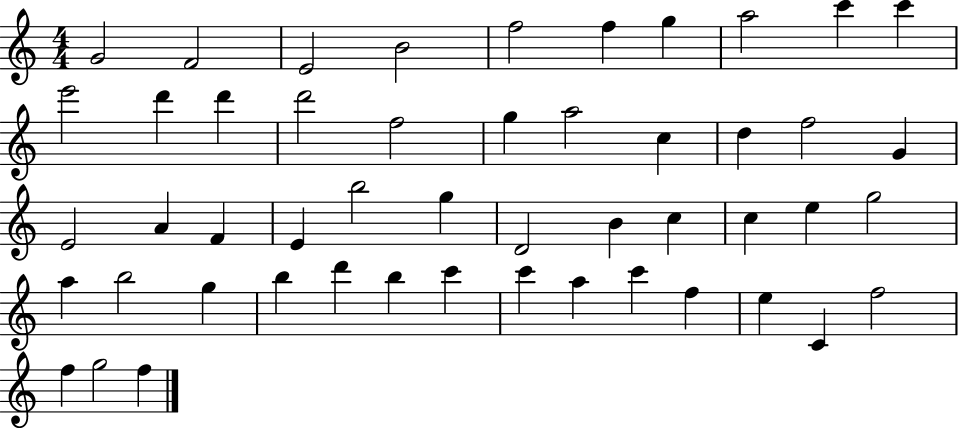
X:1
T:
M:4/4
L:1/8
K:C
G4 F4 | E4 B4 | f4 f2 g2 | a4 c'2 c'2 |
e'4 d'2 d'2 | d'4 f4 | g2 a4 c2 | d2 f4 G2 |
E4 A2 F2 | E2 b4 g2 | D4 B2 c2 | c2 e2 g4 |
a2 b4 g2 | b2 d'2 b2 c'2 | c'2 a2 c'2 f2 | e2 C2 f4 |
f2 g4 f2 |]